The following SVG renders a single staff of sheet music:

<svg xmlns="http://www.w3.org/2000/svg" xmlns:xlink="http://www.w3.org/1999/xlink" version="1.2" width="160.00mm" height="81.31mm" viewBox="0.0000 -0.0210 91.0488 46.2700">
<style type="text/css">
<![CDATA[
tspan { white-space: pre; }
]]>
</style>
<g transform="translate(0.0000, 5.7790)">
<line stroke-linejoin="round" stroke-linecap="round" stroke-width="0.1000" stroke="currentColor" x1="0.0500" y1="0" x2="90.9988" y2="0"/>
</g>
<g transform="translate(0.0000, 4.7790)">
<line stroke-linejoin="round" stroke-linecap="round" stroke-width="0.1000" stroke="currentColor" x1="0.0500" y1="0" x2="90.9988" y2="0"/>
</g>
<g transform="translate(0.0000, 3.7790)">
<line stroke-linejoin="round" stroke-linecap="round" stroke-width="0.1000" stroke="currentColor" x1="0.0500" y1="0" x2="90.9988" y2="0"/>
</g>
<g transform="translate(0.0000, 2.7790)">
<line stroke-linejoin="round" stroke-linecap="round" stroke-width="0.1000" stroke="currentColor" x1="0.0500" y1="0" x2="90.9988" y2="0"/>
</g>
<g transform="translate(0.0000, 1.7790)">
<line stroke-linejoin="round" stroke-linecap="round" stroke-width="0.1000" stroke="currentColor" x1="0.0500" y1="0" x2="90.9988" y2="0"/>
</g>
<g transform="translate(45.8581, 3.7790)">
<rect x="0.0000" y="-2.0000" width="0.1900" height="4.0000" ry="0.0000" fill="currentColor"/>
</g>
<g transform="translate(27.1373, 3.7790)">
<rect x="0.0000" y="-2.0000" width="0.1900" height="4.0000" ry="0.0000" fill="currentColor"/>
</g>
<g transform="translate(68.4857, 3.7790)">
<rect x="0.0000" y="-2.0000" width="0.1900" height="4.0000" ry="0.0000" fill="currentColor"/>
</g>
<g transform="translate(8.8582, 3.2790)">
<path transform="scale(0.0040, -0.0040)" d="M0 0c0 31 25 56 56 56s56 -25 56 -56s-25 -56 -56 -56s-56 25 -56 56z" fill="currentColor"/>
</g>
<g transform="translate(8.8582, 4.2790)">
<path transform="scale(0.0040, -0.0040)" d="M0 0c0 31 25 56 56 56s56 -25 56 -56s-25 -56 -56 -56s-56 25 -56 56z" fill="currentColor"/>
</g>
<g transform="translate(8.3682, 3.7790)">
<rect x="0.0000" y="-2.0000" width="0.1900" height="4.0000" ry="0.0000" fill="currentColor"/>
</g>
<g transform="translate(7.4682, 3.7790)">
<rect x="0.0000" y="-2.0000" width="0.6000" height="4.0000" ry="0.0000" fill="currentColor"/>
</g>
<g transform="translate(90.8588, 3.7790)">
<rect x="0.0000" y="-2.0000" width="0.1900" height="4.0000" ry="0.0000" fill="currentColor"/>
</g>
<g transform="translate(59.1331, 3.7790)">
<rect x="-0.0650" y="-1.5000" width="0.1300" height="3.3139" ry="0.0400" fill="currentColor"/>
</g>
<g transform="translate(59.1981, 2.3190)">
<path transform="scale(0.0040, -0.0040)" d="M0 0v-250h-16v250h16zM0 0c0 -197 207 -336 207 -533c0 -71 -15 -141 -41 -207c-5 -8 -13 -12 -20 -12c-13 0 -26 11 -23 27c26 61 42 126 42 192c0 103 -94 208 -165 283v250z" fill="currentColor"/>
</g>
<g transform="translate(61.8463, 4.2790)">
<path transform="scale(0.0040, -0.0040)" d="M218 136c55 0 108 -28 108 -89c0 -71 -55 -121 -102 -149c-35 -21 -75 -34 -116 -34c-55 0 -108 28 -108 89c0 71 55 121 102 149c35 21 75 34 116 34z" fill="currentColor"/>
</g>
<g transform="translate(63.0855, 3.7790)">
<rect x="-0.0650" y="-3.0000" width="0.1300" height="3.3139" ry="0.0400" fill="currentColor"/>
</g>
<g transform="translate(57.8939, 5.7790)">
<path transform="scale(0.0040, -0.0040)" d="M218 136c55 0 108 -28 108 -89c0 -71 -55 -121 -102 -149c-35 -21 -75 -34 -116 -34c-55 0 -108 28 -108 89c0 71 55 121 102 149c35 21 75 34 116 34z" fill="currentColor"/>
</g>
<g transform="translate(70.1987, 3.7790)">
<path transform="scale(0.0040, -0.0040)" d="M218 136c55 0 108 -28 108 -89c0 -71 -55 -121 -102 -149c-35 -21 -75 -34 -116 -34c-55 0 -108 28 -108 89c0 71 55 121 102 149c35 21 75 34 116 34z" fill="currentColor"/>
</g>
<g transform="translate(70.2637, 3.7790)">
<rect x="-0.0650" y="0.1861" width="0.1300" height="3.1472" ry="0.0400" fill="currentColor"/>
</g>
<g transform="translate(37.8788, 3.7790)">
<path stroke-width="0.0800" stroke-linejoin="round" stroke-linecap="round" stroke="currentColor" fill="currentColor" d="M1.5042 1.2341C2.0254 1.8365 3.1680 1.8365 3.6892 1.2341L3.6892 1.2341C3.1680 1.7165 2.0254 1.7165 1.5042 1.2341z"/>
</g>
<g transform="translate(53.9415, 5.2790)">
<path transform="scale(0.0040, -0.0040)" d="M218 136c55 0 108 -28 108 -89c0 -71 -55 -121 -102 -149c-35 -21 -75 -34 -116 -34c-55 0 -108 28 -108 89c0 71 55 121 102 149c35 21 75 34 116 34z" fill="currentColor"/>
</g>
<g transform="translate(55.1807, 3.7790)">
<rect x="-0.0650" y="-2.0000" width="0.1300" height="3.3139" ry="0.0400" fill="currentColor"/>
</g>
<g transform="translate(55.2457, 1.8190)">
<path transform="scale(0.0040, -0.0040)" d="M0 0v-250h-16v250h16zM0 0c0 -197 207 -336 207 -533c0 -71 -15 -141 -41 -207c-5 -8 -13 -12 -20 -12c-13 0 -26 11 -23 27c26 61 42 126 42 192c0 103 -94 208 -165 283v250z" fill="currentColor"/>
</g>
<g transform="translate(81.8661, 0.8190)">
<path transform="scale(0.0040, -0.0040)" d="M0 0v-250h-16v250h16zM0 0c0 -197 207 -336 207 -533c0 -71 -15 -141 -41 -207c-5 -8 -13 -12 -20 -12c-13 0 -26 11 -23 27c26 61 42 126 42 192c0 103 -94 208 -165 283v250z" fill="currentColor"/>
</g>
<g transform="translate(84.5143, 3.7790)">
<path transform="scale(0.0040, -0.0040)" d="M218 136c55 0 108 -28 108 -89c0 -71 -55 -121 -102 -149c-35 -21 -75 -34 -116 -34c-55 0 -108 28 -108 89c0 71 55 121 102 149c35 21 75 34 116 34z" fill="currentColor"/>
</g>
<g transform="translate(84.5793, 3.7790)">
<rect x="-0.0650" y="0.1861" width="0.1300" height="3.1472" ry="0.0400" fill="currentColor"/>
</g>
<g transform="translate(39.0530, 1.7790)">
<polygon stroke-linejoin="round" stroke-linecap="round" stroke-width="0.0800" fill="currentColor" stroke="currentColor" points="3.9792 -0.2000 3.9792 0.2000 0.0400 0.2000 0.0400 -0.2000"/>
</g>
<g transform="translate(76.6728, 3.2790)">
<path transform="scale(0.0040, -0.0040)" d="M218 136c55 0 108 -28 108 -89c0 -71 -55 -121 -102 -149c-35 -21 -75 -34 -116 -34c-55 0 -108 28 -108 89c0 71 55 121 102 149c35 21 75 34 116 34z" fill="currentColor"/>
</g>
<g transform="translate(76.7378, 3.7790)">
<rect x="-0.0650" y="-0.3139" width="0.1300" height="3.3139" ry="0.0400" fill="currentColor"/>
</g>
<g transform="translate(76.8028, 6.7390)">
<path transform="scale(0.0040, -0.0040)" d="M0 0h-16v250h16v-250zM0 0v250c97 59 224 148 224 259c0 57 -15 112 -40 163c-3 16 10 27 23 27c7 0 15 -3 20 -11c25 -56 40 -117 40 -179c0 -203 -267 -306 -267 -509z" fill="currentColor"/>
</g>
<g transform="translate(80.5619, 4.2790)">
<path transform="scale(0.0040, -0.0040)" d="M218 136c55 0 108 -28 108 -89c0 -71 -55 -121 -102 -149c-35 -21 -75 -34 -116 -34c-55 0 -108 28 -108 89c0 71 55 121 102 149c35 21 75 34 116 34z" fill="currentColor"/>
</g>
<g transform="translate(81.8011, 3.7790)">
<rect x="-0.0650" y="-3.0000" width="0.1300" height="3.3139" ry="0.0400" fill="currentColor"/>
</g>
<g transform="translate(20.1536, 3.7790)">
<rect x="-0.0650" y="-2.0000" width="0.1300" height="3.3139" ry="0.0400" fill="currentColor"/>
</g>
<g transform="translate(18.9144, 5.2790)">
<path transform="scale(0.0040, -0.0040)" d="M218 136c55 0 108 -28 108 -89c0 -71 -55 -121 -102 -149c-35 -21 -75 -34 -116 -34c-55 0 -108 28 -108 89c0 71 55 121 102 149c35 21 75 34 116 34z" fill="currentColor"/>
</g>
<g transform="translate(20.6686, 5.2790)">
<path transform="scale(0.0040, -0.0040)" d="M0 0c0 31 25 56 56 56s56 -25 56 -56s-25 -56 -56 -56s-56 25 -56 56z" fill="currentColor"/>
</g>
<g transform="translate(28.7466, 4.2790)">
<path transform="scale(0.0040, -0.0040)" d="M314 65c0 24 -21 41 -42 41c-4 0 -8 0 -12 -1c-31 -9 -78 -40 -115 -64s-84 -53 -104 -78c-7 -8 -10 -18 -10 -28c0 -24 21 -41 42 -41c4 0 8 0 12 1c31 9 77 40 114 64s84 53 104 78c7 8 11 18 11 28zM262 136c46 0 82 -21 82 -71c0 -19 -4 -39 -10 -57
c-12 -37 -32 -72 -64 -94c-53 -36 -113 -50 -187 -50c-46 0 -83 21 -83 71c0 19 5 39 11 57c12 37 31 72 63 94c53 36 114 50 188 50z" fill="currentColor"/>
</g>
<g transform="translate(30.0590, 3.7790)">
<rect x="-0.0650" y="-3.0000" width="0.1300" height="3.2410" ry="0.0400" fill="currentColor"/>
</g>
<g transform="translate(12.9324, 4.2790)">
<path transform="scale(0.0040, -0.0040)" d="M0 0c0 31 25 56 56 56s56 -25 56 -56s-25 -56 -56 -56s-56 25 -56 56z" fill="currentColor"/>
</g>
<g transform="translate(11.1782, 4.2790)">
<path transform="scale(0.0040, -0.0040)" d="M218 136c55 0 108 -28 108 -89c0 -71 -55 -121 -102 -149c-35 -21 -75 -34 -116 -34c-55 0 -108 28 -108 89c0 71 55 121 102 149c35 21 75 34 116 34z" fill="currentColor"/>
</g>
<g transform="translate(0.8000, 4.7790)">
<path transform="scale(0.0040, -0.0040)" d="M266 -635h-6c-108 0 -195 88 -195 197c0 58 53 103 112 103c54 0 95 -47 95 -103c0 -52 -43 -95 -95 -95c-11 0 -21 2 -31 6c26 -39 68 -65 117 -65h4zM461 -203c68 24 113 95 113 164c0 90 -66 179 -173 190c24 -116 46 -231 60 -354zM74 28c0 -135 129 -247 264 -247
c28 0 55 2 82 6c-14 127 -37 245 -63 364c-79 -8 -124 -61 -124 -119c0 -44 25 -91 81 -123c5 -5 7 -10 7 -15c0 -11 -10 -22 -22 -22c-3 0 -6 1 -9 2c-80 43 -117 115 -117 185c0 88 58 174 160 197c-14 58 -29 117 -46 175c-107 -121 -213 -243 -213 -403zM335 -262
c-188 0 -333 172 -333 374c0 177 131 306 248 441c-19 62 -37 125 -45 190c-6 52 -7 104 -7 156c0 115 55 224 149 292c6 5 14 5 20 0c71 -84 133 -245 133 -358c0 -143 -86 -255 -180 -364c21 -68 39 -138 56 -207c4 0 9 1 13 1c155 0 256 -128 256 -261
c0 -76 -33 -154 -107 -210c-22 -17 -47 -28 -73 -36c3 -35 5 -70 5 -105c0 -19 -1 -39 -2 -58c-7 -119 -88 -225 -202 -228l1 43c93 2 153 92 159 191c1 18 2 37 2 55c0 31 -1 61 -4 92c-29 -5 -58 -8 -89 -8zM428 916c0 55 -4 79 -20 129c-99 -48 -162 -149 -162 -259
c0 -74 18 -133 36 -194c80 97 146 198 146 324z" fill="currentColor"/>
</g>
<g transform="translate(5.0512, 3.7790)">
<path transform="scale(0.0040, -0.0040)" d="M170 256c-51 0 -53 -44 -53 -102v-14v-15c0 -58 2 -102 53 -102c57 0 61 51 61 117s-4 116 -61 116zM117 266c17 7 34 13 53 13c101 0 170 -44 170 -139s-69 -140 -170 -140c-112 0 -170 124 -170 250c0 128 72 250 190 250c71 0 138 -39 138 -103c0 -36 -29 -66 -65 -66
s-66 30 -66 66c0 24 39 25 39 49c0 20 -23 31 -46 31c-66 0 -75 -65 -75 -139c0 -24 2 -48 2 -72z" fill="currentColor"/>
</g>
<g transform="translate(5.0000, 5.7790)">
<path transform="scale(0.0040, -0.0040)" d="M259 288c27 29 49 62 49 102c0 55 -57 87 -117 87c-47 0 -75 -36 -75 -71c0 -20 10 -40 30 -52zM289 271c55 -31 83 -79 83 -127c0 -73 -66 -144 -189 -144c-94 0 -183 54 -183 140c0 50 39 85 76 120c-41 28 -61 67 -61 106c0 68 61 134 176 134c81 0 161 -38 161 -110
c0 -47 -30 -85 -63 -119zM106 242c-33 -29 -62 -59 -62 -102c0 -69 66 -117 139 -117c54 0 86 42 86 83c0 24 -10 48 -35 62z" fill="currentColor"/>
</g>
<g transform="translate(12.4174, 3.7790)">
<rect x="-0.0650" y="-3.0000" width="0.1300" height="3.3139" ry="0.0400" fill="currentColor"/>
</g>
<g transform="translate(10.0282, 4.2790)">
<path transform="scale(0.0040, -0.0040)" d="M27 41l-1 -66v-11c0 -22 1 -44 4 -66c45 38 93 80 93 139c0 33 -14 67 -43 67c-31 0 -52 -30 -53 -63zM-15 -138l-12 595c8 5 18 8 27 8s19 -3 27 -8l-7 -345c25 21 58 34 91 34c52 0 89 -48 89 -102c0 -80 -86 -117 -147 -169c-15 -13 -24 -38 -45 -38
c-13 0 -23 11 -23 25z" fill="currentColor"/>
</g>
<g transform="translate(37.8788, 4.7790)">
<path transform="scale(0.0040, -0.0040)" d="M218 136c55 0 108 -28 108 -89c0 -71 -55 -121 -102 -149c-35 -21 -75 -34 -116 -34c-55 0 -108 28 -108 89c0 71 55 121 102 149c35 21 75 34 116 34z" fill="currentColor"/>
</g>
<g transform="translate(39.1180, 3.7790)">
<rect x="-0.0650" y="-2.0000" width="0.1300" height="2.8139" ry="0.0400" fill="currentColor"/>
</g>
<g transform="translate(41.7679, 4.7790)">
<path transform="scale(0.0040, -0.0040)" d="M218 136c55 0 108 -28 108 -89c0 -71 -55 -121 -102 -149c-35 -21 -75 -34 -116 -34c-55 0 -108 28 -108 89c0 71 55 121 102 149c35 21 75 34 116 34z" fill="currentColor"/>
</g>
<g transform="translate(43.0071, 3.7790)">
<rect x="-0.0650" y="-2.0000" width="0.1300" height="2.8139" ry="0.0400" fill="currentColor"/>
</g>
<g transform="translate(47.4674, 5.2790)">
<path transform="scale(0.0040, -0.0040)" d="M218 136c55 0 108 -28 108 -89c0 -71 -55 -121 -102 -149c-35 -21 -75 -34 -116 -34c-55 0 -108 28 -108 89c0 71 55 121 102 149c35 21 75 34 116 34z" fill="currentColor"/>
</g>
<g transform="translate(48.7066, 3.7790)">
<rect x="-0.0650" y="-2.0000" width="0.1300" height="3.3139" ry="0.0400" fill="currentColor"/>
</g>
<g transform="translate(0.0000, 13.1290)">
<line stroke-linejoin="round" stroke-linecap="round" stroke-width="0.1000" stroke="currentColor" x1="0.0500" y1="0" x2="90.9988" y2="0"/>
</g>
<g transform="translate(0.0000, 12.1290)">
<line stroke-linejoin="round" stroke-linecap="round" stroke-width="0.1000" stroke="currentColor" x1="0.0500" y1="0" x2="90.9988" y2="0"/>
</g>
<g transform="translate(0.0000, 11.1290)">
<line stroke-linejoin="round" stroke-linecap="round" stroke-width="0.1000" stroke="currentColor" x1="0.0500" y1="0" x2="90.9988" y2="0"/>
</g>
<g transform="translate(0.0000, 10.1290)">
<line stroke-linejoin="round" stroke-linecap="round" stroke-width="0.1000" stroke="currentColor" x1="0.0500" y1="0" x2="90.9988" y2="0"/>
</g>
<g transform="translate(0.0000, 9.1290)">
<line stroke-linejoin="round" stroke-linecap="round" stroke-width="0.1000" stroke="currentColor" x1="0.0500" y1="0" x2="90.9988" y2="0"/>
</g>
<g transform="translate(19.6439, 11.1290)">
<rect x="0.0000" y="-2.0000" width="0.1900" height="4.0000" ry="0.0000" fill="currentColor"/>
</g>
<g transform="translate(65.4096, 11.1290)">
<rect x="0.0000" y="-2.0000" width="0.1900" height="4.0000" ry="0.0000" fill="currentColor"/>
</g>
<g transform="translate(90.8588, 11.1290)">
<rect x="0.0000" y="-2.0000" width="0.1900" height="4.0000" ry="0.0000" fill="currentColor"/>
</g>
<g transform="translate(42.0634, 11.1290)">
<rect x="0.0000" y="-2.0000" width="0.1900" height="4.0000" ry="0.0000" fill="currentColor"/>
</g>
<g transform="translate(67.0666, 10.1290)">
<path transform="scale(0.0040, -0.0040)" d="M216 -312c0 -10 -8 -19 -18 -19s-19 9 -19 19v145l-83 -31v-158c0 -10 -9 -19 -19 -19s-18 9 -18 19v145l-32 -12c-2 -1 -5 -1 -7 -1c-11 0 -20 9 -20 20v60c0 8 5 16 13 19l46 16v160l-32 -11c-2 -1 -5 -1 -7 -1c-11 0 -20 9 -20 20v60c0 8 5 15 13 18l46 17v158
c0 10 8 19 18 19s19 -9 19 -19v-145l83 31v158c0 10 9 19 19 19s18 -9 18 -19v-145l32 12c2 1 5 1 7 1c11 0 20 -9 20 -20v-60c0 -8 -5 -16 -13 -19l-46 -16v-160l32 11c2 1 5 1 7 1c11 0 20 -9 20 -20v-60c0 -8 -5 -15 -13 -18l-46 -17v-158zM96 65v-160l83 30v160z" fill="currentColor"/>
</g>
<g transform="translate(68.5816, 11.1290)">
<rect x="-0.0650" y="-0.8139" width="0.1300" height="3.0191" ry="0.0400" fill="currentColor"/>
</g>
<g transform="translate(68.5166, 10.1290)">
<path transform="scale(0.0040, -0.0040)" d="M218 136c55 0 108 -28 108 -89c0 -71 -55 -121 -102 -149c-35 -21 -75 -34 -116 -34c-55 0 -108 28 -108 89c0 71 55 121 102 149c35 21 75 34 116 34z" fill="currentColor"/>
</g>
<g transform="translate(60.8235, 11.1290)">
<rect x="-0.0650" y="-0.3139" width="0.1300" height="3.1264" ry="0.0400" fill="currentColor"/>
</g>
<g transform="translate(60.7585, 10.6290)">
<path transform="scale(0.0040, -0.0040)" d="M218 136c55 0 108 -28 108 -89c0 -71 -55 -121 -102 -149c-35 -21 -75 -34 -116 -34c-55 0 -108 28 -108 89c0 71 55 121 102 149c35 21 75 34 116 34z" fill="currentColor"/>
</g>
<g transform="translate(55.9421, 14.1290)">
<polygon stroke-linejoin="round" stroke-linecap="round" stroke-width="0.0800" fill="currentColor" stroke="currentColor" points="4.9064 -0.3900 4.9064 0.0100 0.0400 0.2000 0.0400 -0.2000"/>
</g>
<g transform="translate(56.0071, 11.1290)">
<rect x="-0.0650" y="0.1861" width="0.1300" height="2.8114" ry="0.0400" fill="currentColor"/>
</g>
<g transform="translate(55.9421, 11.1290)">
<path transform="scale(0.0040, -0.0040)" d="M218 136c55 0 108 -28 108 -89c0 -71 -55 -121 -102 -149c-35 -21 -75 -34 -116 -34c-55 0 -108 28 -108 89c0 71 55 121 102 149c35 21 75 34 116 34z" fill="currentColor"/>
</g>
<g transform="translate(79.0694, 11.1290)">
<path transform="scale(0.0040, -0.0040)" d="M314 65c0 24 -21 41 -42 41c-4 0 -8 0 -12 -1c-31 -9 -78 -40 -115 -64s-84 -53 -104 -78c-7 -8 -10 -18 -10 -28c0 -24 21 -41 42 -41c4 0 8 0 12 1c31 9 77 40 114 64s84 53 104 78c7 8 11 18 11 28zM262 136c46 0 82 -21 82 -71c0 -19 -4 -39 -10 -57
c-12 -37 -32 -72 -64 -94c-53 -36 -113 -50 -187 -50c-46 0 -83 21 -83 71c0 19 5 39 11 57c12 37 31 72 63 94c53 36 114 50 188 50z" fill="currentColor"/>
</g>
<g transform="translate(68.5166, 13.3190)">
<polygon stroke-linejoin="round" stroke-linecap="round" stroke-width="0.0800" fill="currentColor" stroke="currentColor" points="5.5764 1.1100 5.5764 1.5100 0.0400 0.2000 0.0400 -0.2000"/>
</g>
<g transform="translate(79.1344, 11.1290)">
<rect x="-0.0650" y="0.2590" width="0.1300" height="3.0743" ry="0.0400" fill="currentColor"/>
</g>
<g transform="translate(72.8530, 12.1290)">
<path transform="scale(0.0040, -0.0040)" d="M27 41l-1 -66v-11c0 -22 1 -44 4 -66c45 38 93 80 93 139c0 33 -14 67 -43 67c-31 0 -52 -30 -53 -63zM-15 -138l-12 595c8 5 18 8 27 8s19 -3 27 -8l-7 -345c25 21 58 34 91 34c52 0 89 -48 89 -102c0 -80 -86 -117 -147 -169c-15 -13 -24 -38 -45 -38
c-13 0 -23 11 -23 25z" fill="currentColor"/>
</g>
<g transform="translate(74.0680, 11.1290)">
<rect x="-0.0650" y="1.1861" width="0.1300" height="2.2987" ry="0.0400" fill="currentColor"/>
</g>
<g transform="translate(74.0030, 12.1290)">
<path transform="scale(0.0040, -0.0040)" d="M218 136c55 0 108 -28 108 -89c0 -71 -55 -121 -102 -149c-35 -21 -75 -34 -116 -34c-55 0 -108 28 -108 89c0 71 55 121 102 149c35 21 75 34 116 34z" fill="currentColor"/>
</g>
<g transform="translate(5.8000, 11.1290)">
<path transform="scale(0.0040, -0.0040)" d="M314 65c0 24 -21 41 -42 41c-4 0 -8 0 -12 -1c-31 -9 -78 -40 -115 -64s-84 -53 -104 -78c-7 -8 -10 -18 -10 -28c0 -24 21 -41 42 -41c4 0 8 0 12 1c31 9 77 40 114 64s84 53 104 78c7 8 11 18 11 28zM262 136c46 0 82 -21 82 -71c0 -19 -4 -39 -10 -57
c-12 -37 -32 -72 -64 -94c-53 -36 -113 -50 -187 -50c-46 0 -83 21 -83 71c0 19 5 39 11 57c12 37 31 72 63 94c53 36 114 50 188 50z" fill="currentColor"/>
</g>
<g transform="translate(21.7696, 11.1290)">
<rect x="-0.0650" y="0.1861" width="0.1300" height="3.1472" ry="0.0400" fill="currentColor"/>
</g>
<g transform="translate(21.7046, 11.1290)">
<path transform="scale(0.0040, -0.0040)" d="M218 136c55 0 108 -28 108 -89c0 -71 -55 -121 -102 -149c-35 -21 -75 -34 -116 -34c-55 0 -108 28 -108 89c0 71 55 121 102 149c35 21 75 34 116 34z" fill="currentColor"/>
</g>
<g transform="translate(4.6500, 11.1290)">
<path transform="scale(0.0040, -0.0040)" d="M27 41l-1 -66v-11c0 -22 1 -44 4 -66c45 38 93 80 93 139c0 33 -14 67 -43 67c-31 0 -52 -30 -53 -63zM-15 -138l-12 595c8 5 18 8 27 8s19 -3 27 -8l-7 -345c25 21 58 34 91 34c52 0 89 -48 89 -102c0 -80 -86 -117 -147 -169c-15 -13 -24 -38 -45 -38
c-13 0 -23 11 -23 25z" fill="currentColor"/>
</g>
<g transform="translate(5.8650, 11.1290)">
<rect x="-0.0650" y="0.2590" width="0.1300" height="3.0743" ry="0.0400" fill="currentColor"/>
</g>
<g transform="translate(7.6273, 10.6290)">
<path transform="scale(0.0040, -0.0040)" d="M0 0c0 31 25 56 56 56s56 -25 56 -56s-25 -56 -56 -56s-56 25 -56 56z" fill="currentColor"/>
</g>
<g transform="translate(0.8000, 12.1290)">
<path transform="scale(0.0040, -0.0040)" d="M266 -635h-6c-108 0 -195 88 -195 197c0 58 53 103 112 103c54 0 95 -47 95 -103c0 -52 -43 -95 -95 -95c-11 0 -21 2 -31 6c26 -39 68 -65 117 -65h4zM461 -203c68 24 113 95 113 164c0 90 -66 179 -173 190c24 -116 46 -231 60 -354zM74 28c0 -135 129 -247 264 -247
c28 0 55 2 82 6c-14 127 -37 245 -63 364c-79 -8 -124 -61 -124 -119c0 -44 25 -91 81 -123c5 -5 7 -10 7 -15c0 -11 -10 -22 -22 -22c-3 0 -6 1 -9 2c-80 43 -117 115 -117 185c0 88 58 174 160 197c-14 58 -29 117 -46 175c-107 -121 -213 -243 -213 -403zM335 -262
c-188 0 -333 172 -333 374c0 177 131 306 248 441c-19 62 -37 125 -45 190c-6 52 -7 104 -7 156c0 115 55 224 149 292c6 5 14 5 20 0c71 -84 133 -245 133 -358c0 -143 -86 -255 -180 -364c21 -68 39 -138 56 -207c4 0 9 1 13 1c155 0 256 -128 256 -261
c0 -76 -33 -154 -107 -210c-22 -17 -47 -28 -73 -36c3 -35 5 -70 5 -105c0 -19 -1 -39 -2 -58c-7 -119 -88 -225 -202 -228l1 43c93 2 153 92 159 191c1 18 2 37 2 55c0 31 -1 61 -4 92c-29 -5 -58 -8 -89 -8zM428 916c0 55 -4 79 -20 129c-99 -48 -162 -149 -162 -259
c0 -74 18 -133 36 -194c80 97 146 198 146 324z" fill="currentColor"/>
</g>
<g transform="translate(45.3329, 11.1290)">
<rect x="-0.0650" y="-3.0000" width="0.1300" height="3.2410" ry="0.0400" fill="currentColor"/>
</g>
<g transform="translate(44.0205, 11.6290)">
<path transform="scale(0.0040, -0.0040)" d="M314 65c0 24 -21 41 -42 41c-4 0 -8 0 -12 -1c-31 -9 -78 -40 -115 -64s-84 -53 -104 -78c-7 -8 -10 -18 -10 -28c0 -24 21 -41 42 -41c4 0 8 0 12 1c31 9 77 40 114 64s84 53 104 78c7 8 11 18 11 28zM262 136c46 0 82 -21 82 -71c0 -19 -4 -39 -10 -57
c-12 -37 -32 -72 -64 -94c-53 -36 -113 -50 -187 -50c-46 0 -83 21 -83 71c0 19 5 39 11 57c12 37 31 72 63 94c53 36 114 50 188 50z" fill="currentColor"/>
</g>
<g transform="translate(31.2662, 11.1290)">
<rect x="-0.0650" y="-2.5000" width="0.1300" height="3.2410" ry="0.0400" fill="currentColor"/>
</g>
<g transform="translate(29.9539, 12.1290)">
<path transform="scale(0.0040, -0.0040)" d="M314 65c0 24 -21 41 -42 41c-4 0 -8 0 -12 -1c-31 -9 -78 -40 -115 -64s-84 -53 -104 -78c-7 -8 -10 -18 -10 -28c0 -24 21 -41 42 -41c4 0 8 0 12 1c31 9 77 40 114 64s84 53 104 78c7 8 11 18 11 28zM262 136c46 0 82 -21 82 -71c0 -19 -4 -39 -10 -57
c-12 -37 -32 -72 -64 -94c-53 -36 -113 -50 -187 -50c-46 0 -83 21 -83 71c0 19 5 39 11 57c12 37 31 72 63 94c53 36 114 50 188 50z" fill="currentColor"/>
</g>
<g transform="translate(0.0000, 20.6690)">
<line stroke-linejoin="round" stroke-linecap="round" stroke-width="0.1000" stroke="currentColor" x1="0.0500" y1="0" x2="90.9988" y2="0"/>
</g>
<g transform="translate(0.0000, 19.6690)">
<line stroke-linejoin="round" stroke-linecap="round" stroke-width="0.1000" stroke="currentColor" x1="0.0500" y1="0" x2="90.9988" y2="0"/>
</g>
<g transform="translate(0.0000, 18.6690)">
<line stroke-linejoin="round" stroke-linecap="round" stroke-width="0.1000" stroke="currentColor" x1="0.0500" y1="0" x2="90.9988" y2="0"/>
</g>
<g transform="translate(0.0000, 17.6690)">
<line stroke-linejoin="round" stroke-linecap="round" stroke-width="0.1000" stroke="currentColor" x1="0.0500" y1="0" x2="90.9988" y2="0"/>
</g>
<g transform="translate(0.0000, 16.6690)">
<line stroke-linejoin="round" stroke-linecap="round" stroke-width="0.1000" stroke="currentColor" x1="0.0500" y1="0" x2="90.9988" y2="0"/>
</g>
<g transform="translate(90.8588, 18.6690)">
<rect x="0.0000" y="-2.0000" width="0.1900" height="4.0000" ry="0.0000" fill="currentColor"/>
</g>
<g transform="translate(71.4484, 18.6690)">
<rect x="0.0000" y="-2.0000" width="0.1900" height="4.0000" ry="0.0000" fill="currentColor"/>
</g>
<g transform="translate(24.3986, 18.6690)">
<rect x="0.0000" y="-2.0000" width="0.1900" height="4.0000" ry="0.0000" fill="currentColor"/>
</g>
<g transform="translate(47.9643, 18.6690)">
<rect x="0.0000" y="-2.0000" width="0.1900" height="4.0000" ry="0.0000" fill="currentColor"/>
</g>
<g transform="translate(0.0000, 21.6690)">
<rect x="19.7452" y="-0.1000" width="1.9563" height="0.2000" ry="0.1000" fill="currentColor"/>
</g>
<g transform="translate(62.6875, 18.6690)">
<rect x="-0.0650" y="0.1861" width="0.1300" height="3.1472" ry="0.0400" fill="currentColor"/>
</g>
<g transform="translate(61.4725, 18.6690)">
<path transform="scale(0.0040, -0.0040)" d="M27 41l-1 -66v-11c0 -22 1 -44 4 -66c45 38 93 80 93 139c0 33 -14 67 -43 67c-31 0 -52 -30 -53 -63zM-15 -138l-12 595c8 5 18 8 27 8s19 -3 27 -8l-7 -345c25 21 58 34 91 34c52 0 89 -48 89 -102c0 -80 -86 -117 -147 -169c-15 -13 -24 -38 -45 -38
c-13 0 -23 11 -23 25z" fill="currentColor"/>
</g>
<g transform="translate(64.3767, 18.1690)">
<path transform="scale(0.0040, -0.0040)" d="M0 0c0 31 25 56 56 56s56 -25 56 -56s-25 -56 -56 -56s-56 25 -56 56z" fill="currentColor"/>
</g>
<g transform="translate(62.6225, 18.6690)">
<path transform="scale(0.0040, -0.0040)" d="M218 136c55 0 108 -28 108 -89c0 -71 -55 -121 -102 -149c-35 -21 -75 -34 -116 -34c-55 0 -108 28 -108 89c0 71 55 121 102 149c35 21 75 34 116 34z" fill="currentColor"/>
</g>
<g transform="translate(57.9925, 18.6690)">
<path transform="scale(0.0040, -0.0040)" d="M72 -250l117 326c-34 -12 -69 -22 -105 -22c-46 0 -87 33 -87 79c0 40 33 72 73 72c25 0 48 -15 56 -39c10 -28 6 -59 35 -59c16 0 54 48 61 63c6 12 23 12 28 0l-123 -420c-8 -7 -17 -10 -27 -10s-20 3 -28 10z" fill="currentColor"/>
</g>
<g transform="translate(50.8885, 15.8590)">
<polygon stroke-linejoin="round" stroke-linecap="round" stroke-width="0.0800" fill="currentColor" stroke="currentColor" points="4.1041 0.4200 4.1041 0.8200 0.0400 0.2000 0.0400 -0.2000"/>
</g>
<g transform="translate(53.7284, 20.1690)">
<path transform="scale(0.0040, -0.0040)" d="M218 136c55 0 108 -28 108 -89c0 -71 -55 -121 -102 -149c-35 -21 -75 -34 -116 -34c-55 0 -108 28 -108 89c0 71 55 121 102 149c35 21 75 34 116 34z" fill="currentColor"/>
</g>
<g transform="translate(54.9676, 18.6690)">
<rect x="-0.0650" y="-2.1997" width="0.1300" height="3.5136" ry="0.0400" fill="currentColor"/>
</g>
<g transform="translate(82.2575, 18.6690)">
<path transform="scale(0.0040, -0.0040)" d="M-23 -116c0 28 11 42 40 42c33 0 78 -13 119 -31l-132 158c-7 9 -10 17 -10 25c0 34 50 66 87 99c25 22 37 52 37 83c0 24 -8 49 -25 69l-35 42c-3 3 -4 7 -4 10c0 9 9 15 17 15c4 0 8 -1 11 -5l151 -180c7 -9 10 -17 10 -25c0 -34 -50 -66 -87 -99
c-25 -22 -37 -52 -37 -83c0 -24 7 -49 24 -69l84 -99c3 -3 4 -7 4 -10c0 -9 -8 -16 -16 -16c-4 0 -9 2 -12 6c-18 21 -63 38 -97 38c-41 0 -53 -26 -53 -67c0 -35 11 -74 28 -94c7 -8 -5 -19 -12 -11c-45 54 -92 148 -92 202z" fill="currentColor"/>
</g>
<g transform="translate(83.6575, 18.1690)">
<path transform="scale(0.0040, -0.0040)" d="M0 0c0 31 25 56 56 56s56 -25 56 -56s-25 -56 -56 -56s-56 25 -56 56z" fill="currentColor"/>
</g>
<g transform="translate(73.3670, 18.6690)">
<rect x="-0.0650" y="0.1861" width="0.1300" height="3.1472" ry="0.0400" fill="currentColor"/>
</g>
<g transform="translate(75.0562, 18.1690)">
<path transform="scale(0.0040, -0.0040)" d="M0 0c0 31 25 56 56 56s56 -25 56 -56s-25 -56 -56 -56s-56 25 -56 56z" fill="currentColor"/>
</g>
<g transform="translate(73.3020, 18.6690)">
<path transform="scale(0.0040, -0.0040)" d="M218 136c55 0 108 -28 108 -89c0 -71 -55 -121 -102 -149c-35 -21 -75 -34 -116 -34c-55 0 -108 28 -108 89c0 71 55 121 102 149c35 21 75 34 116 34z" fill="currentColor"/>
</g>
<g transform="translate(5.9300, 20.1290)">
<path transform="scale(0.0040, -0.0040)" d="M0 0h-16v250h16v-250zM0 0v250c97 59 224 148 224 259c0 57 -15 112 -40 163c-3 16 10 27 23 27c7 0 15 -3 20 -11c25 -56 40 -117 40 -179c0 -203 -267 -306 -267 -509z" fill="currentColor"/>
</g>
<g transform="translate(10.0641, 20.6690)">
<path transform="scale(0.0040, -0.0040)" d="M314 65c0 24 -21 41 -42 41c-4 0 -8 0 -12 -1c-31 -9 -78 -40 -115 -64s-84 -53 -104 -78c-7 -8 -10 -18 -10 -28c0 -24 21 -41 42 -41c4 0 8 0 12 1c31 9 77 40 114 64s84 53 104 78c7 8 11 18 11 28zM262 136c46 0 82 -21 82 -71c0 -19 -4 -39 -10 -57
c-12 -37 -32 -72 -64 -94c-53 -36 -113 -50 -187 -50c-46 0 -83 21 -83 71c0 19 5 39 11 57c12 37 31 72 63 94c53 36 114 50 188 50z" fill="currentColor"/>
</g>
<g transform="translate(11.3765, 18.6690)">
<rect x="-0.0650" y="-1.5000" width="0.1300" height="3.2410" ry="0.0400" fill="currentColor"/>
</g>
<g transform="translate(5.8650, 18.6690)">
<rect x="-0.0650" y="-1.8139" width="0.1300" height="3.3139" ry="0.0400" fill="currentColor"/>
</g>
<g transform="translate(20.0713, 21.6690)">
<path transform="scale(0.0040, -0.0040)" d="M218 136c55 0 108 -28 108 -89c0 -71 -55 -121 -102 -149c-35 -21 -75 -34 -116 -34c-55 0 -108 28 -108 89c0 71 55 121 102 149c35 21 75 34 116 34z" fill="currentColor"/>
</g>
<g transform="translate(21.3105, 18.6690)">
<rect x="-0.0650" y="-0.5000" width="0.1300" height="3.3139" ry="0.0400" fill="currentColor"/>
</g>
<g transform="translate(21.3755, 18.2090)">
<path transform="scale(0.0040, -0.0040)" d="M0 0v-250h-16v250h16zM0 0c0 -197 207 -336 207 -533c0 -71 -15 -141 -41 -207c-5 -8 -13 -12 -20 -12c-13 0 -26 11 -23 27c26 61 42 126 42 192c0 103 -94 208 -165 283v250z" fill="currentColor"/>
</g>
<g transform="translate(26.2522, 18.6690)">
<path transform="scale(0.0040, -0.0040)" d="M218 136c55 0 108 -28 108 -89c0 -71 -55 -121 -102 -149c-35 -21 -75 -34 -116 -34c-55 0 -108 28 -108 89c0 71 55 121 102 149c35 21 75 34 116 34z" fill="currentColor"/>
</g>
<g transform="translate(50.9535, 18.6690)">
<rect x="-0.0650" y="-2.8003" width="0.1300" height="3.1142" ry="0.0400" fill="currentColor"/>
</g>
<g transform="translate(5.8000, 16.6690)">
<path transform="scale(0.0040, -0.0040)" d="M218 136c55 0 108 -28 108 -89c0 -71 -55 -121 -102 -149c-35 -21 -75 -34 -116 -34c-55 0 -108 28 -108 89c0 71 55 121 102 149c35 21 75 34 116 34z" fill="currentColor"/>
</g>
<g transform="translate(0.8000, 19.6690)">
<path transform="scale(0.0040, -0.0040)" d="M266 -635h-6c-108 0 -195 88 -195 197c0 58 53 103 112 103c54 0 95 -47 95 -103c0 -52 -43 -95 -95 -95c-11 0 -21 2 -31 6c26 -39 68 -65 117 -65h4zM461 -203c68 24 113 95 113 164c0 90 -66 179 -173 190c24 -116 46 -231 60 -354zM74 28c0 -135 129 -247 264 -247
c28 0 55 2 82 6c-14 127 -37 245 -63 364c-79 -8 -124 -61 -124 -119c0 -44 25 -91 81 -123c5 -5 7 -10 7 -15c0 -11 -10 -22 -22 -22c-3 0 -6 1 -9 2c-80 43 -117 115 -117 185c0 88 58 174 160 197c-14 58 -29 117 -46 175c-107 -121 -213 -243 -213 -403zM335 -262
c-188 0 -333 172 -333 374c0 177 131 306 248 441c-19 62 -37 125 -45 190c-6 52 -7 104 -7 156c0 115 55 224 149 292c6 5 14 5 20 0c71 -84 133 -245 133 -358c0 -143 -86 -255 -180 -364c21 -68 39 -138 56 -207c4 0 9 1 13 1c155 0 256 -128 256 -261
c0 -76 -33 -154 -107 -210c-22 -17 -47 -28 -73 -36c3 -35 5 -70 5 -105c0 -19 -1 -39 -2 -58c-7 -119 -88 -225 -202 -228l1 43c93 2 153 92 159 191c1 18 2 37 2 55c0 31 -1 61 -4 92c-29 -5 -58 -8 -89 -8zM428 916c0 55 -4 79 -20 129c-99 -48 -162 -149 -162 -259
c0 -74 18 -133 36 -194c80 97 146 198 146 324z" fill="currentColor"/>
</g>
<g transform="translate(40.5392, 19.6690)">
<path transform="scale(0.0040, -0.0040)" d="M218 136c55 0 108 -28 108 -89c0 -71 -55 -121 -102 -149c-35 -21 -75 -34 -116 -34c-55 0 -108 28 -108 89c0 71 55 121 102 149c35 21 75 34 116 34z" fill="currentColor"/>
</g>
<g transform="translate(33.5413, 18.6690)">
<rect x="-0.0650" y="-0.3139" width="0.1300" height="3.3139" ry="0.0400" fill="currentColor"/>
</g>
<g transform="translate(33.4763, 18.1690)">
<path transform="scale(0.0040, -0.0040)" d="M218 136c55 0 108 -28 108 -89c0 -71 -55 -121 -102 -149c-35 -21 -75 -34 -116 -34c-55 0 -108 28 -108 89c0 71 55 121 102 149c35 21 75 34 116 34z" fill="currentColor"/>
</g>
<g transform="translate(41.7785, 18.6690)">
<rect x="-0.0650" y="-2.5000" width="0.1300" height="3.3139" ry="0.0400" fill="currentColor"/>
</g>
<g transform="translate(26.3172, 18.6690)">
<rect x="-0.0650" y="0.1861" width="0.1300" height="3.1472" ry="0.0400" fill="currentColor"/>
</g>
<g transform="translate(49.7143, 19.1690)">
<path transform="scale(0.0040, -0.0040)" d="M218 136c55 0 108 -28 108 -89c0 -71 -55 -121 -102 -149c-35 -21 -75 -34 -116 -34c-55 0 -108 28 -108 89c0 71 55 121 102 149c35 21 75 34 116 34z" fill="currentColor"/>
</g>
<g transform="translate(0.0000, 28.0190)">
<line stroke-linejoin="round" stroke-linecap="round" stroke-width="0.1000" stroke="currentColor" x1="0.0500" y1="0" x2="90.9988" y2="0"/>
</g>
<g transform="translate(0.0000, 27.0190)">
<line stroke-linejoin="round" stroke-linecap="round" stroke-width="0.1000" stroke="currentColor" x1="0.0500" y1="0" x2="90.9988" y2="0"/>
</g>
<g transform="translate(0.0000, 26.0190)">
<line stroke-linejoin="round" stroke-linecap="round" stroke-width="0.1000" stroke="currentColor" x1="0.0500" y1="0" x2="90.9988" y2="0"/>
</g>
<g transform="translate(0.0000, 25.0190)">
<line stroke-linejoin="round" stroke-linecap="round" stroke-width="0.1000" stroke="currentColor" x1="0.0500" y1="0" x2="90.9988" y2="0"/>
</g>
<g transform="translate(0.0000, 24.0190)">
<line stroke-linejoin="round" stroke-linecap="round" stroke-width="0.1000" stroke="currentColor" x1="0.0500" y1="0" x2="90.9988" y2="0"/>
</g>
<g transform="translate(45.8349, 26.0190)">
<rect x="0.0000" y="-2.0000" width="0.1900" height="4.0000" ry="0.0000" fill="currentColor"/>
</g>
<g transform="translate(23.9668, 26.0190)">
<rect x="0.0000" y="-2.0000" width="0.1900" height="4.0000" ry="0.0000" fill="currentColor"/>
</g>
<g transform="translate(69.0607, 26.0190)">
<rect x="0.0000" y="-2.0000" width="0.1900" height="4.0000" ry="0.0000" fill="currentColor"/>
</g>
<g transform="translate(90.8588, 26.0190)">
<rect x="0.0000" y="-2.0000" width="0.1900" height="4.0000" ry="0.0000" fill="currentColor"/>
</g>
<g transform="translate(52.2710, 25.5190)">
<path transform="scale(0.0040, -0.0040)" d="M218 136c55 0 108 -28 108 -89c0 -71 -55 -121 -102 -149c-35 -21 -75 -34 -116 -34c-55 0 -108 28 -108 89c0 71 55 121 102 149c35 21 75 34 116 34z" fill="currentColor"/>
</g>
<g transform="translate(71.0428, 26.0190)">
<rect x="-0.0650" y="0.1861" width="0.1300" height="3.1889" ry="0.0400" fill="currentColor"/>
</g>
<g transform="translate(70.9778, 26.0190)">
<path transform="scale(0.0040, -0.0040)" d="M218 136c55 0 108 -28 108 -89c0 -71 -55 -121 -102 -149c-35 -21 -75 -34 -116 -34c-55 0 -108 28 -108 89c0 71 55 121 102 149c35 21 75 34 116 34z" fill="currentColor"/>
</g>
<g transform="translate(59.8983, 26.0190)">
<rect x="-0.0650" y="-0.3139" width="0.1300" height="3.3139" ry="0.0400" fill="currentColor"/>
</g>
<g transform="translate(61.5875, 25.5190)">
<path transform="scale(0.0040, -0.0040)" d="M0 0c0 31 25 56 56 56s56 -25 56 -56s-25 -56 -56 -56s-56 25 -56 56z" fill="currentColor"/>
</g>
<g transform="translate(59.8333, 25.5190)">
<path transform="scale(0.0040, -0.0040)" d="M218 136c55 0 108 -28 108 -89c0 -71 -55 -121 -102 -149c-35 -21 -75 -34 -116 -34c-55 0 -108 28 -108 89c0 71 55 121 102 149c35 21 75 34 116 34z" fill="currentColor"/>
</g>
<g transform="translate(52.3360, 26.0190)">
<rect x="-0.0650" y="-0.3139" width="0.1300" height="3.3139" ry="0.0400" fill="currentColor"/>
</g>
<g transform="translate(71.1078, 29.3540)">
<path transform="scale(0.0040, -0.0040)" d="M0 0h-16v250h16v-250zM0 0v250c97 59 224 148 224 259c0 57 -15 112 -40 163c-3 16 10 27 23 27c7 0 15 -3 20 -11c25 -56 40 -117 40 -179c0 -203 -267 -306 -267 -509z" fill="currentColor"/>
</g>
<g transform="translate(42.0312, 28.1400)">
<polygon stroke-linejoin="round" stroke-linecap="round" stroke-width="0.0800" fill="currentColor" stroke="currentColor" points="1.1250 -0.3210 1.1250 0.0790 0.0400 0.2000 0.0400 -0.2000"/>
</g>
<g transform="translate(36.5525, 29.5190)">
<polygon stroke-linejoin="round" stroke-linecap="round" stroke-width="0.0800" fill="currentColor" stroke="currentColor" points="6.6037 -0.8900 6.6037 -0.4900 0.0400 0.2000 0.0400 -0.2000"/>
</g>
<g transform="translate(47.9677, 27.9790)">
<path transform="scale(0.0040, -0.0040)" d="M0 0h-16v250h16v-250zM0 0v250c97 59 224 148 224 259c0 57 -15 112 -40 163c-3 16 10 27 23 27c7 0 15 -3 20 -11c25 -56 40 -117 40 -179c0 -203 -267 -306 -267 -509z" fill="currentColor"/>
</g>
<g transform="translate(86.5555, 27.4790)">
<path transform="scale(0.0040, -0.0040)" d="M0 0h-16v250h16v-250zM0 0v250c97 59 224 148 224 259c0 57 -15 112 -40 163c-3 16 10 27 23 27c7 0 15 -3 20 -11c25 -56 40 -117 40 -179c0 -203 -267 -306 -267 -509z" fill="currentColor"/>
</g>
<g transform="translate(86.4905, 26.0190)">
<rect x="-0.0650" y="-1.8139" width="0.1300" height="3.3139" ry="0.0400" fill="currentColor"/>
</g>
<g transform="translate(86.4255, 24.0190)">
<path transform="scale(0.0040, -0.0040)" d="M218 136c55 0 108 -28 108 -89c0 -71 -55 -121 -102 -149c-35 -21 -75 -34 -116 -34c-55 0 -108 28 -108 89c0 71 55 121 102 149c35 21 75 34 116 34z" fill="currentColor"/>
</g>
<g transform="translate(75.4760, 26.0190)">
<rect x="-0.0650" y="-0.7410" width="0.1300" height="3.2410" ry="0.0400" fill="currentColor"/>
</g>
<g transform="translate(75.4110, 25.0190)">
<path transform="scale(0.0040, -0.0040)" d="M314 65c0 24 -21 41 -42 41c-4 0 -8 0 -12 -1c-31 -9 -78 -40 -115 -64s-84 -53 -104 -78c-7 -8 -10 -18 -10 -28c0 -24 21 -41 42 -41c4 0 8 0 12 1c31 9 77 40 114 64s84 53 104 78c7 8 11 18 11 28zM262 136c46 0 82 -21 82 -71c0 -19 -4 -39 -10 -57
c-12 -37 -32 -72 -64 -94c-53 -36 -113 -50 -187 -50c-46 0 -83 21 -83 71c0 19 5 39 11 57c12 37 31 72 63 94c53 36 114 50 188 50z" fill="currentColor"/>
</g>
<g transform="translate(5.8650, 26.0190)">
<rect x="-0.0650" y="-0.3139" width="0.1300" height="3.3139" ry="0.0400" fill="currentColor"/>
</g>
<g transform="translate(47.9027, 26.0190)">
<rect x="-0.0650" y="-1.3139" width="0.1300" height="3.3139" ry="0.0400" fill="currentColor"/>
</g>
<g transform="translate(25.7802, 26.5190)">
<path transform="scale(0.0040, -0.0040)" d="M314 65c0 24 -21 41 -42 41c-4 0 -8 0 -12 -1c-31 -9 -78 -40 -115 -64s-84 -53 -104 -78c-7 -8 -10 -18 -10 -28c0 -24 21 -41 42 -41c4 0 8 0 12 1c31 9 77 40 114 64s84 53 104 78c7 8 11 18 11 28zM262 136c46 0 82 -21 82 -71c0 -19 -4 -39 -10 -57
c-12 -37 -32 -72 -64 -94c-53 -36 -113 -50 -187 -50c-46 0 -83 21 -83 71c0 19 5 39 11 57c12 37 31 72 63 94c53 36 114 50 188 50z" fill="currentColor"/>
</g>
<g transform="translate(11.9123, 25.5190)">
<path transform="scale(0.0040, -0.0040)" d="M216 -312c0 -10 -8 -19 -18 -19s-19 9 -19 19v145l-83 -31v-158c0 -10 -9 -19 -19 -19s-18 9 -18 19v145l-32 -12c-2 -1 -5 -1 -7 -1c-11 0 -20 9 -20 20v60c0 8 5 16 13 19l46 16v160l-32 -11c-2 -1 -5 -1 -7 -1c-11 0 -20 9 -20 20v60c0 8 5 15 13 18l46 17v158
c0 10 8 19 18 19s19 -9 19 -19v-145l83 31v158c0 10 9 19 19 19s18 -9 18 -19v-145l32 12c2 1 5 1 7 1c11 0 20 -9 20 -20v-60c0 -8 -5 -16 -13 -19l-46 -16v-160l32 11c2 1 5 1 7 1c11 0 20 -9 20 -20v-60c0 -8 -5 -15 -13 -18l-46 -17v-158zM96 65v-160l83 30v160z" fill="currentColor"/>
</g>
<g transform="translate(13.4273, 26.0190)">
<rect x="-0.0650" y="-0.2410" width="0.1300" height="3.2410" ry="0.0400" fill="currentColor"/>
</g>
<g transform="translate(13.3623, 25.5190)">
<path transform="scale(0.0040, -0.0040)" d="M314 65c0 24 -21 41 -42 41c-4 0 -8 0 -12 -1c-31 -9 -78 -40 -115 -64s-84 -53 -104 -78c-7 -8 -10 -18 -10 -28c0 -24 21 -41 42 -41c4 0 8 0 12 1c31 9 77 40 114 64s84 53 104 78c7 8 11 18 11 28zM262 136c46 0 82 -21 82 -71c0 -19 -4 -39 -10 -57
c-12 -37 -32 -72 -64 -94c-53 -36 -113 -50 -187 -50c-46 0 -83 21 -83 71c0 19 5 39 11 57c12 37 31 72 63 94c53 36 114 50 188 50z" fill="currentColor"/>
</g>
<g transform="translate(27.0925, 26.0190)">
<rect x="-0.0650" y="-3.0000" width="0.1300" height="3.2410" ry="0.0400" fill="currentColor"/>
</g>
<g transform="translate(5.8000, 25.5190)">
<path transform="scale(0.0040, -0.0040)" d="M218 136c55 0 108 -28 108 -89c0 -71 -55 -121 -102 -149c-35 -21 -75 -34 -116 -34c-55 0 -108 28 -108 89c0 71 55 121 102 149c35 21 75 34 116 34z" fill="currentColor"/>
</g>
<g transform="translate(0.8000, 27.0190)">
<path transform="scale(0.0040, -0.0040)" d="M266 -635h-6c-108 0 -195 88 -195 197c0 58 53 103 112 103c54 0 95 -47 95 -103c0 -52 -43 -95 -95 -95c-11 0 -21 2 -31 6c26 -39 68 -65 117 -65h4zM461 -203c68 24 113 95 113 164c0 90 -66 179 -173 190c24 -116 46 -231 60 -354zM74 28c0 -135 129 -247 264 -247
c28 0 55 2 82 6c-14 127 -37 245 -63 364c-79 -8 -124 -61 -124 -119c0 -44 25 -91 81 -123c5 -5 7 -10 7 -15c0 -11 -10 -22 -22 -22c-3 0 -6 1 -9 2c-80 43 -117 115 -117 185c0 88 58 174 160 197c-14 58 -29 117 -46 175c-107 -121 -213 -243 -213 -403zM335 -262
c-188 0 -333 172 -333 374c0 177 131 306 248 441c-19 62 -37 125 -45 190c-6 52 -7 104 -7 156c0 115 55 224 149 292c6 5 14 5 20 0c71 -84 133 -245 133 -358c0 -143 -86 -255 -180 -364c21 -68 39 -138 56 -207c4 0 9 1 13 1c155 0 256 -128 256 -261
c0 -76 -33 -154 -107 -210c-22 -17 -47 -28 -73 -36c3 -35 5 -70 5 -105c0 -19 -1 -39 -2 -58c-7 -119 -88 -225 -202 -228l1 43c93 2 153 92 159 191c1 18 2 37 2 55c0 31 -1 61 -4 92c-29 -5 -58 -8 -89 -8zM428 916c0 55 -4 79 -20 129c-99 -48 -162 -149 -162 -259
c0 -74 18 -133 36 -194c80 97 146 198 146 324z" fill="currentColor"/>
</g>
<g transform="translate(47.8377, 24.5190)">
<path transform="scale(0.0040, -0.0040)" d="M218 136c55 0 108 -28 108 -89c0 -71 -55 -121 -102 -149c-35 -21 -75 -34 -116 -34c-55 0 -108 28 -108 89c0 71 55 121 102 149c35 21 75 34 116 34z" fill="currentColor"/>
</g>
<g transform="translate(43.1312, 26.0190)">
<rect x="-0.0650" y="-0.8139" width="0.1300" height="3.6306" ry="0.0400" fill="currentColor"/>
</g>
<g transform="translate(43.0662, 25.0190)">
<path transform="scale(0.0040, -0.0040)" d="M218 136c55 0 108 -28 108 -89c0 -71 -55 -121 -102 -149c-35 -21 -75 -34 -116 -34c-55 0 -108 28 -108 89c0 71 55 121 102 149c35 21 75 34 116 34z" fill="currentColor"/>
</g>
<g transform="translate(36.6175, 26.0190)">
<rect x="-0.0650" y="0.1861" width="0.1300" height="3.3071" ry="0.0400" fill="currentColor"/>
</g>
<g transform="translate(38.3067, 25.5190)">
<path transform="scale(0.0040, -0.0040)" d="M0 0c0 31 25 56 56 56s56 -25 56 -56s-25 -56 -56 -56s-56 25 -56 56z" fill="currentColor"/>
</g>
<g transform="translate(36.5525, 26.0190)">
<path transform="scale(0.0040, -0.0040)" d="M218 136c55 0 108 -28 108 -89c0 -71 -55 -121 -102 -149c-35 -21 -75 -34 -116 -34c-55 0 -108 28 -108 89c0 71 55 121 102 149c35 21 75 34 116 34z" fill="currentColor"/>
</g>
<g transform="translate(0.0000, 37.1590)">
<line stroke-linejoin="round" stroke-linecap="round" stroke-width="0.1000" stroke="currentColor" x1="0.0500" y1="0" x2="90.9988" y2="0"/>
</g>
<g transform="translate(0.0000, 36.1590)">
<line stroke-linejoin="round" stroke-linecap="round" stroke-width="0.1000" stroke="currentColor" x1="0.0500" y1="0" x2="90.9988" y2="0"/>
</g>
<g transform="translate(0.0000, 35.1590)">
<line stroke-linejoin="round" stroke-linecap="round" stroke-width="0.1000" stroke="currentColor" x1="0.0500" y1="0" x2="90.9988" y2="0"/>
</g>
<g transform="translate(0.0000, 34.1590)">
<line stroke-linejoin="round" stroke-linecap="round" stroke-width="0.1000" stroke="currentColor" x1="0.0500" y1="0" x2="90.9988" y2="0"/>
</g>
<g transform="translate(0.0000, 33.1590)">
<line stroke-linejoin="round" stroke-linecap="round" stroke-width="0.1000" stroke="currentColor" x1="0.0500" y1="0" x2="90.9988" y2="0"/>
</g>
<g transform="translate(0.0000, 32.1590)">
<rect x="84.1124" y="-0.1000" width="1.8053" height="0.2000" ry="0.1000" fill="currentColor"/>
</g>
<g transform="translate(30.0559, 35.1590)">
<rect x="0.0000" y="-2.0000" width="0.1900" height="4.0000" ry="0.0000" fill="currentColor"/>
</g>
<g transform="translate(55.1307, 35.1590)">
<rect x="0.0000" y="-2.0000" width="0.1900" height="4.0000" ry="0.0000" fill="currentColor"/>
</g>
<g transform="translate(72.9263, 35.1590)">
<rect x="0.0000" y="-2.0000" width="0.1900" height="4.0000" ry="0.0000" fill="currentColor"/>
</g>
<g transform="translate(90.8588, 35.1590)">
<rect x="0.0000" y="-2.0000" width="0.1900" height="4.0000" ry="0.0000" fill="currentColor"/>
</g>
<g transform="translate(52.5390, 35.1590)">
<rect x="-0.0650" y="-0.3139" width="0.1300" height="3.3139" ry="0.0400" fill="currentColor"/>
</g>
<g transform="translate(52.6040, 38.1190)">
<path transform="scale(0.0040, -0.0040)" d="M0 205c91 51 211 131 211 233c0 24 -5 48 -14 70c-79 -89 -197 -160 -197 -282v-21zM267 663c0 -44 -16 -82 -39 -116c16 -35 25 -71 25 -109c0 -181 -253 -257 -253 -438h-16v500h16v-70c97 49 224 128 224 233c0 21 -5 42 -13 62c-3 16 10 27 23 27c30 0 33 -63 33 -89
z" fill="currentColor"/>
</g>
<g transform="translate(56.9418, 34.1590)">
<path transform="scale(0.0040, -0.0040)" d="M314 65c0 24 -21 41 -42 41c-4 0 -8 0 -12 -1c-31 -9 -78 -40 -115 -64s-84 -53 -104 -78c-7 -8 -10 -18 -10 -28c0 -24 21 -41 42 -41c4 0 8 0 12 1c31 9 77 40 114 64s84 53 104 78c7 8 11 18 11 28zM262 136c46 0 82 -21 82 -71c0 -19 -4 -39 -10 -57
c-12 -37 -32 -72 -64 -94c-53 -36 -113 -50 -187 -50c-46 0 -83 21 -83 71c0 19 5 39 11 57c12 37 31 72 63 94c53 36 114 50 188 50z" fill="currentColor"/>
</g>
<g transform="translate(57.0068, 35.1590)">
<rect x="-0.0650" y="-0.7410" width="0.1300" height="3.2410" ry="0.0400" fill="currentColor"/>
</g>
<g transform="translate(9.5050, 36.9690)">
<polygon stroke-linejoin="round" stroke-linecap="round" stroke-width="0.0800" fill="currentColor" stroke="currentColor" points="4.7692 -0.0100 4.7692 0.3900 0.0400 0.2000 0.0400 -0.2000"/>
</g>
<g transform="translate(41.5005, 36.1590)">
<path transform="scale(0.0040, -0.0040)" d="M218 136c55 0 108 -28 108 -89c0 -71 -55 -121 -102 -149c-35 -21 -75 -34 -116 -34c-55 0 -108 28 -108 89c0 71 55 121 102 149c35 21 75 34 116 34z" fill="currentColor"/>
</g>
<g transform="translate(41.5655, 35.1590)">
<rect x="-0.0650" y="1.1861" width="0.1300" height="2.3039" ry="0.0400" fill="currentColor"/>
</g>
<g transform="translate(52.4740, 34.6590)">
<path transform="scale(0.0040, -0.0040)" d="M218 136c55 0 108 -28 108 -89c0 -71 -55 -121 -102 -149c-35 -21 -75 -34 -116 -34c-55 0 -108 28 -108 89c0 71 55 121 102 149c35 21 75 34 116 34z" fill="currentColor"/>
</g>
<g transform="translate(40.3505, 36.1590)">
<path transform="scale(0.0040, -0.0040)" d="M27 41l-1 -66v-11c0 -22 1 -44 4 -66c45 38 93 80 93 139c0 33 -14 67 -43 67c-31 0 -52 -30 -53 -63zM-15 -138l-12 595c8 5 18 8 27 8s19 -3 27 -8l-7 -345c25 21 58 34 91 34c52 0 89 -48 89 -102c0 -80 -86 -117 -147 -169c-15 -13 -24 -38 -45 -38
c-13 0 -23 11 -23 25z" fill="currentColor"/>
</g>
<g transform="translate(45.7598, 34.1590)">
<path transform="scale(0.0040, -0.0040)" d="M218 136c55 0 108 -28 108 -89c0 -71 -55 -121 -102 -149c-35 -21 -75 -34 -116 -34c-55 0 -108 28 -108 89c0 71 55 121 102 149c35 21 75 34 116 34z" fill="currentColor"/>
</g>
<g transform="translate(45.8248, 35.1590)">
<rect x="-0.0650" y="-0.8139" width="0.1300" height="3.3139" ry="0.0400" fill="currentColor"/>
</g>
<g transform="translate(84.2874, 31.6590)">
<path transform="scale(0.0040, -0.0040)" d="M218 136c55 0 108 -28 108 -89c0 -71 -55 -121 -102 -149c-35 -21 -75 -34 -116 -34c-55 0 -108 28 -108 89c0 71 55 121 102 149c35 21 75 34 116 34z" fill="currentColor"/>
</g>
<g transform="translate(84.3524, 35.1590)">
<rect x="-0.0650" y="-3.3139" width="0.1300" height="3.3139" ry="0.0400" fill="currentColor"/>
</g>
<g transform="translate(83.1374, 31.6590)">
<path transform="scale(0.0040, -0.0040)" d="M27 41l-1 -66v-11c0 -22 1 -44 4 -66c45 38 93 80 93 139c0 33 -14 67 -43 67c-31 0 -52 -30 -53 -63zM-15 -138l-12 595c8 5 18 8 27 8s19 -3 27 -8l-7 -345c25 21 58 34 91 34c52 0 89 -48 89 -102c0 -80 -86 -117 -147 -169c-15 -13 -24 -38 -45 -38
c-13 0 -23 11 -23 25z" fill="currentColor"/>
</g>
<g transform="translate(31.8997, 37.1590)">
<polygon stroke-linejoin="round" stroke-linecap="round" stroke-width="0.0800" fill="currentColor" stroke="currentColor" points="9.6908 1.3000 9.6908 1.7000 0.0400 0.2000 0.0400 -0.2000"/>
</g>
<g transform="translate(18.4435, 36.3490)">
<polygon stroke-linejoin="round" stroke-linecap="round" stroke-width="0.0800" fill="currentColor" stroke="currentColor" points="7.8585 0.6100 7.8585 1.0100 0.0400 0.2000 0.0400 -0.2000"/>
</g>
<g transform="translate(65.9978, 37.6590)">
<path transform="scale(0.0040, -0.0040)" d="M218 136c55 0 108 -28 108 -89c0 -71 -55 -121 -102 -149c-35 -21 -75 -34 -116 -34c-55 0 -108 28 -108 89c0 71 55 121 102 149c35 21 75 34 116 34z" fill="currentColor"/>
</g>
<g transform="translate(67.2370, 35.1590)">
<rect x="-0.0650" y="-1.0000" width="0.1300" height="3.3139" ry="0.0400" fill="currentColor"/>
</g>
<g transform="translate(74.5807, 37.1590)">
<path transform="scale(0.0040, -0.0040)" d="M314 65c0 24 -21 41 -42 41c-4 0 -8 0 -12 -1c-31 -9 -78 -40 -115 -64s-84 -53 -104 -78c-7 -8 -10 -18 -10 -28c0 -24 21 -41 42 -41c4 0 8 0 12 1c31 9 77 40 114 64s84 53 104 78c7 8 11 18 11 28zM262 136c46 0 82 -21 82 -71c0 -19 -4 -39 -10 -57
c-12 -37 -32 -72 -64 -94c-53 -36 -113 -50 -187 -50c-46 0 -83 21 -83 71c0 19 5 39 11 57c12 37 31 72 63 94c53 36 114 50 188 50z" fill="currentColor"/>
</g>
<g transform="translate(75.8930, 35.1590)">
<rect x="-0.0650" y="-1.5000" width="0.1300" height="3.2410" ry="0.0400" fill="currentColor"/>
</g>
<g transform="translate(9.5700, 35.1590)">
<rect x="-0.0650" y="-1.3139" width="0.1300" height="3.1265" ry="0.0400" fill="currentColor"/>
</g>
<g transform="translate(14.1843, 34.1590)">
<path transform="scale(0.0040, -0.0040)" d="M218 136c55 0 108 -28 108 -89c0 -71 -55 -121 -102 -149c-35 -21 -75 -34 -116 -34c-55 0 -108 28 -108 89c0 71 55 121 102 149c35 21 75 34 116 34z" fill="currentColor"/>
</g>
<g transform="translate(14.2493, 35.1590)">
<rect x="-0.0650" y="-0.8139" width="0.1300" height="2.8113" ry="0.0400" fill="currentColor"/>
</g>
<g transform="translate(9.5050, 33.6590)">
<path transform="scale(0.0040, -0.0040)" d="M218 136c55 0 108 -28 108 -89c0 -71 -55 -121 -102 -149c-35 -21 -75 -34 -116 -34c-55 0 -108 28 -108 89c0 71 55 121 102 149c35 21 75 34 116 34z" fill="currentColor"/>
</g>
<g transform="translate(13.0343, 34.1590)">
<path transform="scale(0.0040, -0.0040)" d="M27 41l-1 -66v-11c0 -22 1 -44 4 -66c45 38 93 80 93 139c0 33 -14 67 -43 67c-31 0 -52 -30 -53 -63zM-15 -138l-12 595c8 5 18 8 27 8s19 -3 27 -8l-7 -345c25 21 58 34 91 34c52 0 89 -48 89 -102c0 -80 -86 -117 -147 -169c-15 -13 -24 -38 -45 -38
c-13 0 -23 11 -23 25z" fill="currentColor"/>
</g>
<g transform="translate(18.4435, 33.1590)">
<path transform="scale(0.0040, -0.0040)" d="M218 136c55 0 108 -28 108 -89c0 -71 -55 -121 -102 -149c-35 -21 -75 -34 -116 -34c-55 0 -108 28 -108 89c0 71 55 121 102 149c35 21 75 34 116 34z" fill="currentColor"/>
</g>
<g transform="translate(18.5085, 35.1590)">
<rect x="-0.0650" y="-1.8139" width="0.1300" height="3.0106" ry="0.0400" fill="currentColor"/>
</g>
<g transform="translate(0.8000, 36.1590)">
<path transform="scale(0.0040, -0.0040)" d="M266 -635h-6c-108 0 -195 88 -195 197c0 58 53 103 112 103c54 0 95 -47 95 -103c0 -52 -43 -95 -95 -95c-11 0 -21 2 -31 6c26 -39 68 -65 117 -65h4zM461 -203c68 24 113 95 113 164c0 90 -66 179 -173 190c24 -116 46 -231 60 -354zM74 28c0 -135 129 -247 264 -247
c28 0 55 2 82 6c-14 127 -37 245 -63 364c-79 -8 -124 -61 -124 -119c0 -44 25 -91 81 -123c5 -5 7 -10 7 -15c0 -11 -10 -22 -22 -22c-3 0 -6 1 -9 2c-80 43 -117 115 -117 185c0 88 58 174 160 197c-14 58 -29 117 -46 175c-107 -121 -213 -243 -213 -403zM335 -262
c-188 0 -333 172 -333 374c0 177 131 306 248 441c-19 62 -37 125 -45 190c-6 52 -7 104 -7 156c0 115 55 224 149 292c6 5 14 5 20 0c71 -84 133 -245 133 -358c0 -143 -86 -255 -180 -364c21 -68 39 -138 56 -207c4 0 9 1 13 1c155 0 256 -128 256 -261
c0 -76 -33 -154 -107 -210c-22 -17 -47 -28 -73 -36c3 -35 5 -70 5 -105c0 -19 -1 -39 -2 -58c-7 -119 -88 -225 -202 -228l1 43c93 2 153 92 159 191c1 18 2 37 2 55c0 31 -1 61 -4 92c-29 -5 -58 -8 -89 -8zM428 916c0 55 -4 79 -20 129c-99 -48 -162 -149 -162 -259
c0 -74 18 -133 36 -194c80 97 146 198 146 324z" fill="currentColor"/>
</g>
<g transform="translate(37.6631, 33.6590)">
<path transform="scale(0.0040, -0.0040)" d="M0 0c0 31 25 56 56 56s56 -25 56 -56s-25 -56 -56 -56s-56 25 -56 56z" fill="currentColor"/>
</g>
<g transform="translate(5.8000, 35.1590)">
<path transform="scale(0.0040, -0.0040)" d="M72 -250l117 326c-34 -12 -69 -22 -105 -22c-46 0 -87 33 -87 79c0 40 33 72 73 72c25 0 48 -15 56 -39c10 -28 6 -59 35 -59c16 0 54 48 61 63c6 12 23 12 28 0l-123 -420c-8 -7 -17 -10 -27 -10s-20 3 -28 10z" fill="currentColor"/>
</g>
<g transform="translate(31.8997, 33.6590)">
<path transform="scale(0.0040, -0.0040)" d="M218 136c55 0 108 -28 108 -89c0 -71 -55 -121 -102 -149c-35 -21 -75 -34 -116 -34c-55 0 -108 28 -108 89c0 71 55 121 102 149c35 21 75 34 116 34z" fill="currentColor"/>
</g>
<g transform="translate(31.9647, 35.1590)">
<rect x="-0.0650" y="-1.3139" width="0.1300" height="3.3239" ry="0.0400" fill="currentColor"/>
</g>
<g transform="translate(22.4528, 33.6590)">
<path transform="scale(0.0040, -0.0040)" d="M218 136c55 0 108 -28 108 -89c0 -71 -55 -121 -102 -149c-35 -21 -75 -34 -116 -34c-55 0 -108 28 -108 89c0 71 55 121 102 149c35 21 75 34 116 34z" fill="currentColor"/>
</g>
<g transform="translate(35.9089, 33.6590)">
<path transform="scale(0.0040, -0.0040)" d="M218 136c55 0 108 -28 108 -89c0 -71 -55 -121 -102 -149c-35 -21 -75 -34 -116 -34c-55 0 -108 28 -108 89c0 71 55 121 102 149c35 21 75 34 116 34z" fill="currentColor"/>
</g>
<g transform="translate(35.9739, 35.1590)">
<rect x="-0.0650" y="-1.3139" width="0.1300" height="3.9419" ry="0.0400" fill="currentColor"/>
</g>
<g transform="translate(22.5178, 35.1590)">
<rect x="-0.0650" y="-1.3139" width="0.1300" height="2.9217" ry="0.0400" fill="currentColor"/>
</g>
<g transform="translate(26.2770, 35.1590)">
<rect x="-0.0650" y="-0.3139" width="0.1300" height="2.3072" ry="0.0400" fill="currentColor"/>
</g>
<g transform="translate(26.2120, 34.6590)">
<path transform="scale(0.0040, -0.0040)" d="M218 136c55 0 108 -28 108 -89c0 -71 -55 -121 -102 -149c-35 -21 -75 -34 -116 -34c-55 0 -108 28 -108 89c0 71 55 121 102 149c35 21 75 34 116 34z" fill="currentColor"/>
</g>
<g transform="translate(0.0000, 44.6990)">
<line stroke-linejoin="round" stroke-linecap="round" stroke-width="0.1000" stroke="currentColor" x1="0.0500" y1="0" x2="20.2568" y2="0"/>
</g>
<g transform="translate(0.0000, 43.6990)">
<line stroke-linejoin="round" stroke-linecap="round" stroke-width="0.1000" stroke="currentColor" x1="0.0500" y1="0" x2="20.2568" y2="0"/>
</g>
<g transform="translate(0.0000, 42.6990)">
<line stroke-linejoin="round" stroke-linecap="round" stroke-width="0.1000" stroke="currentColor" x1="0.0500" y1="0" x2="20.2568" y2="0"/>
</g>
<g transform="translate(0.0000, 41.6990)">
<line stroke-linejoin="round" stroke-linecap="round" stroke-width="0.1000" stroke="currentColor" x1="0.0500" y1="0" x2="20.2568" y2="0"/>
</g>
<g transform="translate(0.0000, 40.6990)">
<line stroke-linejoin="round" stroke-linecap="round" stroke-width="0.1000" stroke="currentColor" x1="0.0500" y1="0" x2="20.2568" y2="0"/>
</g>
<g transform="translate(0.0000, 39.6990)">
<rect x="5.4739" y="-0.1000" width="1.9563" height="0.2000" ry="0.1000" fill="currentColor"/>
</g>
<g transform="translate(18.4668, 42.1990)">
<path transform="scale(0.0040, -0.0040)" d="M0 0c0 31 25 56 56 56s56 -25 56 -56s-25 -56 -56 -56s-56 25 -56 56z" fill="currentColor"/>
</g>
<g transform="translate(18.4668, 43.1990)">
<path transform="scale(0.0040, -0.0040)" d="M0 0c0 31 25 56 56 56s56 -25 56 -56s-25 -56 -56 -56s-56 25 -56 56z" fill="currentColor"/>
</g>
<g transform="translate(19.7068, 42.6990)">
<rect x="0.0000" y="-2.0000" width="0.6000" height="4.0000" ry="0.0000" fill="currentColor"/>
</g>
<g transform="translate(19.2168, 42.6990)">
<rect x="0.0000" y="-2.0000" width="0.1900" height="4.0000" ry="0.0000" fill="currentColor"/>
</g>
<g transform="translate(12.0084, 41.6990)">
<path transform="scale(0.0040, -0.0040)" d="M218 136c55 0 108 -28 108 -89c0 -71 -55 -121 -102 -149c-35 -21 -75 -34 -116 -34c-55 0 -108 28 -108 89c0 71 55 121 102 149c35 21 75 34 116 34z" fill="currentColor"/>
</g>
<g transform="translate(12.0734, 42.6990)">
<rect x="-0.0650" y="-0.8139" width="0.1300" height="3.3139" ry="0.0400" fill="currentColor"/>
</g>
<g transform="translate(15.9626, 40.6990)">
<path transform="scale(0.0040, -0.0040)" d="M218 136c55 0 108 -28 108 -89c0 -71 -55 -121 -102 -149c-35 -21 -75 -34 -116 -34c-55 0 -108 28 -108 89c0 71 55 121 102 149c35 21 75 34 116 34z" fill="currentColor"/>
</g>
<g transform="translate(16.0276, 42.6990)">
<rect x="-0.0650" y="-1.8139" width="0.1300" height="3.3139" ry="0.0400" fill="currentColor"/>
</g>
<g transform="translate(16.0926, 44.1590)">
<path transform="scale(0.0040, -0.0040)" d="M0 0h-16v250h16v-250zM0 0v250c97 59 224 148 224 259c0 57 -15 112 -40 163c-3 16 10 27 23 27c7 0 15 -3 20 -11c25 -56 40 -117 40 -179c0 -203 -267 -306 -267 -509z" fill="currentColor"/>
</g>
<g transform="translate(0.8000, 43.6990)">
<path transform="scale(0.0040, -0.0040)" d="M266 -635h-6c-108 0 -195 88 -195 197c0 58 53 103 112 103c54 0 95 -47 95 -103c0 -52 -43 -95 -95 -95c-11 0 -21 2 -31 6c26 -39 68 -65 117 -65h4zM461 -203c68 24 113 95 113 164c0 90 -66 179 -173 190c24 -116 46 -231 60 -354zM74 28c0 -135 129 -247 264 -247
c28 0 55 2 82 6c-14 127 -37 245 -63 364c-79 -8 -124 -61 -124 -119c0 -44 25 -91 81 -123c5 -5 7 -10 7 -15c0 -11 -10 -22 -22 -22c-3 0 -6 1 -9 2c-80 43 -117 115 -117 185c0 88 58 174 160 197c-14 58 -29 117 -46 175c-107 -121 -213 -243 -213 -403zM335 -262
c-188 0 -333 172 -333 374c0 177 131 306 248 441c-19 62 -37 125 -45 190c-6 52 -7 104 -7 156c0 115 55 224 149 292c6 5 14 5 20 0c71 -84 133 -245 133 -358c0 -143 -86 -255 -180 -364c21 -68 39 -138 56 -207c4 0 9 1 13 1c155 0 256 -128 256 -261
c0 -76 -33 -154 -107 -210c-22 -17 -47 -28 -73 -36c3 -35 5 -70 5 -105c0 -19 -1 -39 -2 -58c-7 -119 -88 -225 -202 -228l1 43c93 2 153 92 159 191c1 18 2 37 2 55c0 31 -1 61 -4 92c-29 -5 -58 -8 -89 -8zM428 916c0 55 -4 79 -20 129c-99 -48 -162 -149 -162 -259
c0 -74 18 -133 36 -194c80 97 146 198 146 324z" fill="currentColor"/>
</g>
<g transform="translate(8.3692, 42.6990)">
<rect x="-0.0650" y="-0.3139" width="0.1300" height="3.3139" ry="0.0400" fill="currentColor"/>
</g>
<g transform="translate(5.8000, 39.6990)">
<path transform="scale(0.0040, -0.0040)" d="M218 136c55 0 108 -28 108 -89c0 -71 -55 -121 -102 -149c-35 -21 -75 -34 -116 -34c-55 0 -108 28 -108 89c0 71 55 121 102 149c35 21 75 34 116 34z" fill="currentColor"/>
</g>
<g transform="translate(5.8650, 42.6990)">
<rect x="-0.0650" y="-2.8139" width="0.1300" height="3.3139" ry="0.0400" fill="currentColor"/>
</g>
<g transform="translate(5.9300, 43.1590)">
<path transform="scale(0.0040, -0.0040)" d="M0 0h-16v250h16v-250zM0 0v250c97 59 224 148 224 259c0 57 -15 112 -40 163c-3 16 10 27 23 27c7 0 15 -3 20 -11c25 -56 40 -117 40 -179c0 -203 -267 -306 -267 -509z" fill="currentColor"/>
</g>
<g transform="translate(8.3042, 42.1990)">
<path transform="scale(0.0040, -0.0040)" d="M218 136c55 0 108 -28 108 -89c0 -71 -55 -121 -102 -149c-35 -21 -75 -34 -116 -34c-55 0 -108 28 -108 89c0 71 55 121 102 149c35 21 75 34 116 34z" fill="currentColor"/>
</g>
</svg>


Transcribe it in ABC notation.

X:1
T:
M:6/8
L:1/8
K:C
|: _A3 F3 | A4 G- G | F2 F E A2 | B2 c A B2 |
_B6 | B2 G4 | A4 B c | ^d _G B4 |
f E4 C | B2 c2 G2 | A F z _B3 | B3 z3 |
c2 ^c4 | A4 B3/2 d/2 | e c2 c3 | B d4 f |
z e _d f e c | e e3/2 _G d2 c/2 | d4 D2 | E4 _b2 |
a c2 d2 f :|